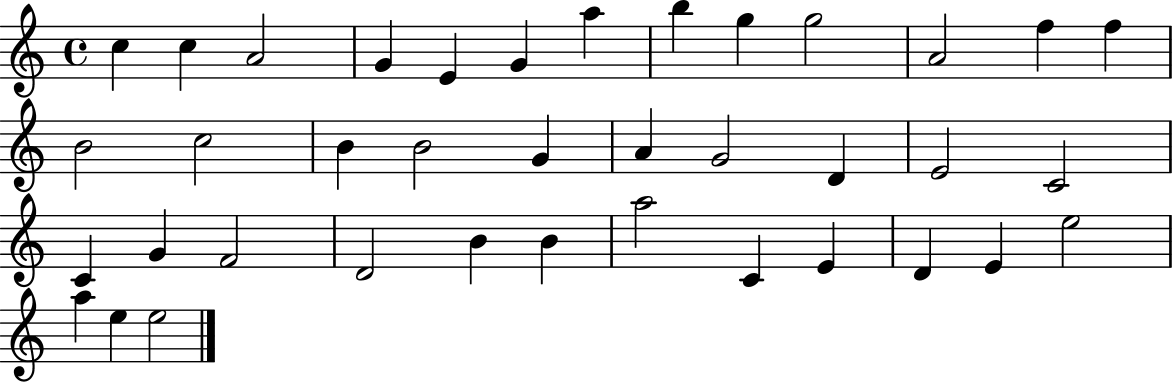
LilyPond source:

{
  \clef treble
  \time 4/4
  \defaultTimeSignature
  \key c \major
  c''4 c''4 a'2 | g'4 e'4 g'4 a''4 | b''4 g''4 g''2 | a'2 f''4 f''4 | \break b'2 c''2 | b'4 b'2 g'4 | a'4 g'2 d'4 | e'2 c'2 | \break c'4 g'4 f'2 | d'2 b'4 b'4 | a''2 c'4 e'4 | d'4 e'4 e''2 | \break a''4 e''4 e''2 | \bar "|."
}